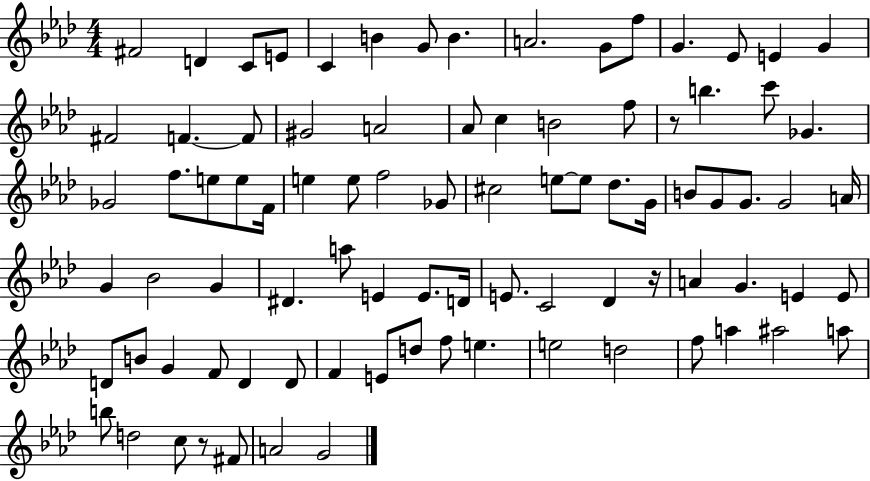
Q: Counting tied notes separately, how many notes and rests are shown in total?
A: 87